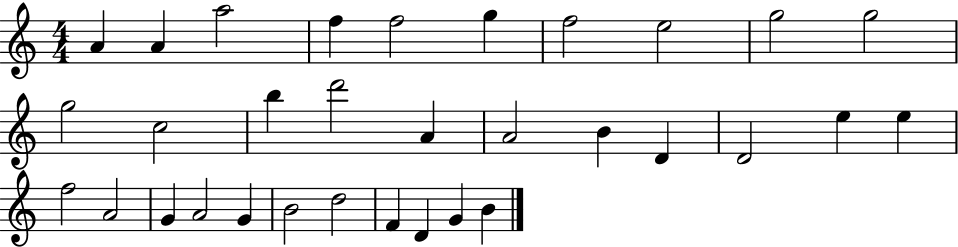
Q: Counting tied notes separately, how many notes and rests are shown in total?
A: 32